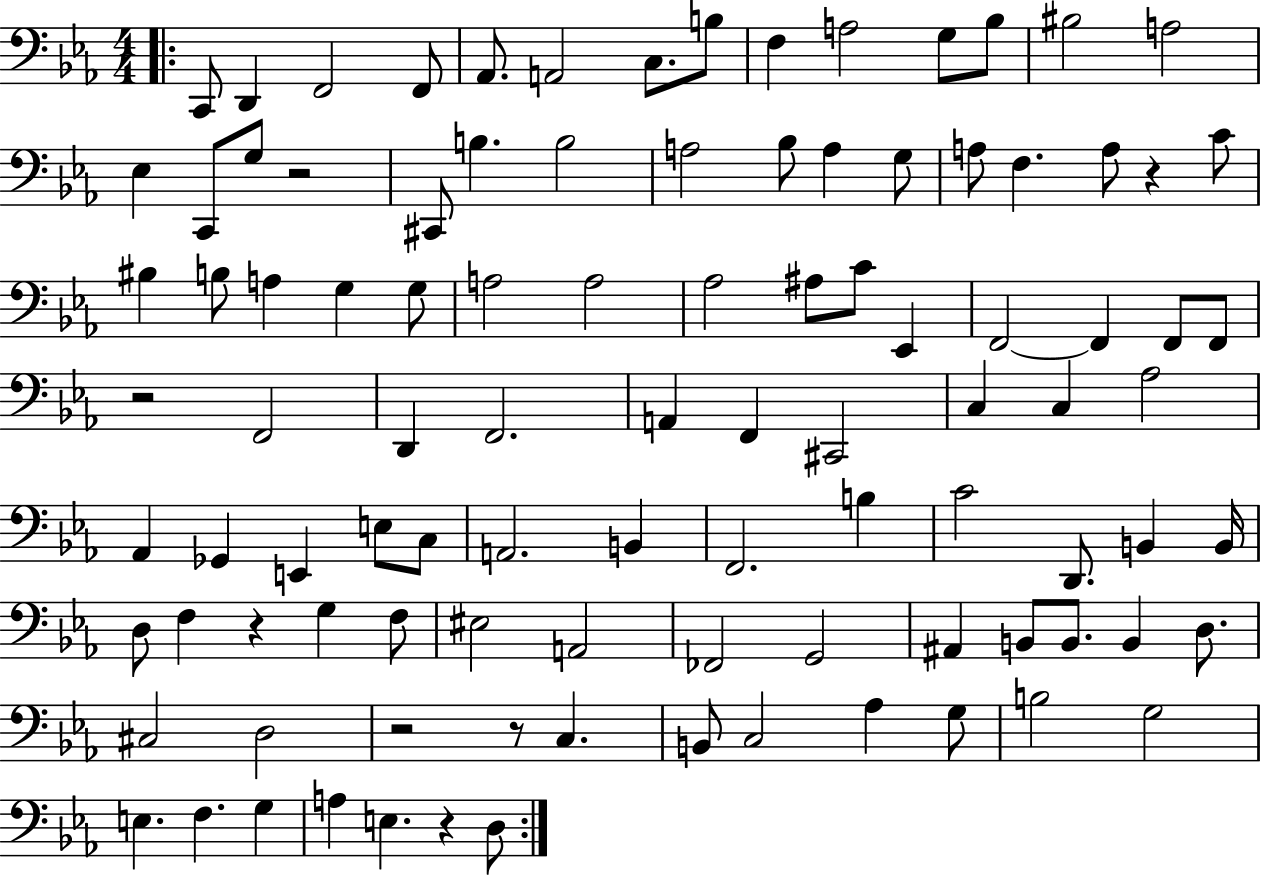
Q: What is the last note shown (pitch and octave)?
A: D3